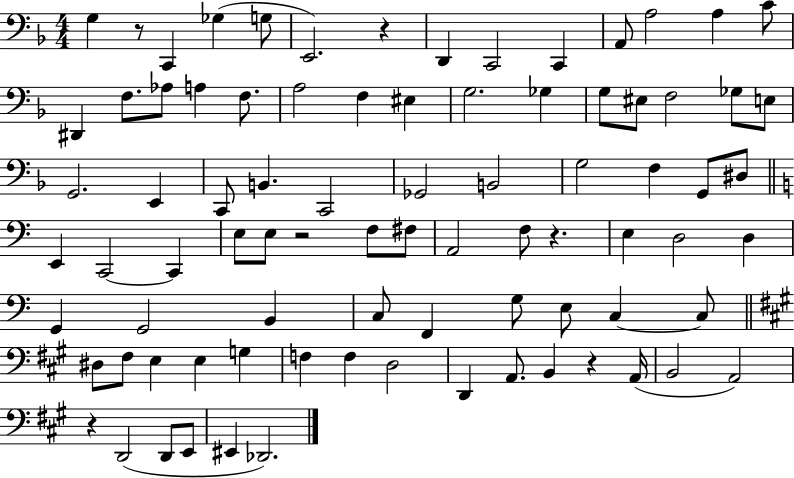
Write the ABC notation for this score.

X:1
T:
M:4/4
L:1/8
K:F clef=bass
G,2 z C,,2 (_G,2 =G, | E,,6) z2 | D,,2 C,,4 C,,2 | A,, A,4 A,2 C |
^D,,2 F,3/2 _A, =A,2 F,3/2 | A,4 F,2 ^E,2 | G,6 _G,2 | G, ^E, F,4 _G, =E, |
G,,6 E,,2 | C,, =B,,3 C,,4 | _G,,4 =B,,4 | G,4 F,2 G,, ^D, ||
K:C clef=bass
E,,2 C,,4- C,,2 | E, E, z4 F, ^F, | A,,4 F, z3 | E,2 D,4 D,2 |
G,,2 G,,4 B,,2 | C, F,,2 G, E, C,2- C, ||
K:A clef=bass
^D, F, E,2 E,2 =G,2 | =F,2 =F,2 D,4 | D,,2 A,,3/2 B,,2 z2 (A,,/2 | B,,4 A,,4) |
z2 (D,,4 D,, E,, | ^E,,2 _D,,6) |]